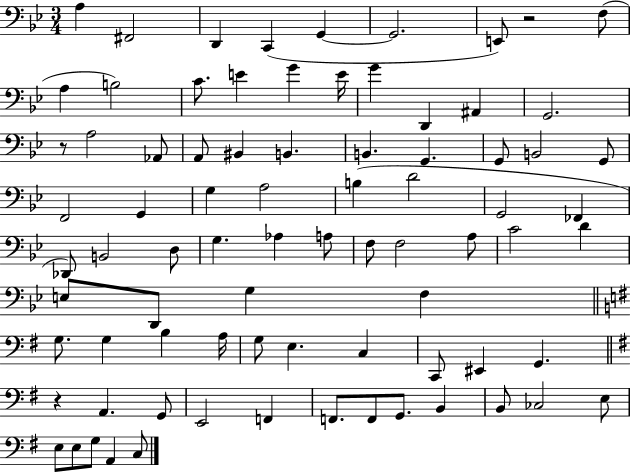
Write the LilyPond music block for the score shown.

{
  \clef bass
  \numericTimeSignature
  \time 3/4
  \key bes \major
  a4 fis,2 | d,4 c,4( g,4~ | g,2. | e,8) r2 f8( | \break a4 b2) | c'8. e'4 g'4 e'16 | g'4 d,4 ais,4 | g,2. | \break r8 a2 aes,8 | a,8 bis,4 b,4. | b,4. g,4. | g,8 b,2 g,8 | \break f,2 g,4 | g4 a2 | b4( d'2 | g,2 fes,4 | \break des,8) b,2 d8 | g4. aes4 a8 | f8 f2 a8 | c'2 d'4 | \break e8 d,8 g4 f4 | \bar "||" \break \key e \minor g8. g4 b4 a16 | g8 e4. c4 | c,8 eis,4 g,4. | \bar "||" \break \key g \major r4 a,4. g,8 | e,2 f,4 | f,8. f,8 g,8. b,4 | b,8 ces2 e8 | \break e8 e8 g8 a,4 c8 | \bar "|."
}